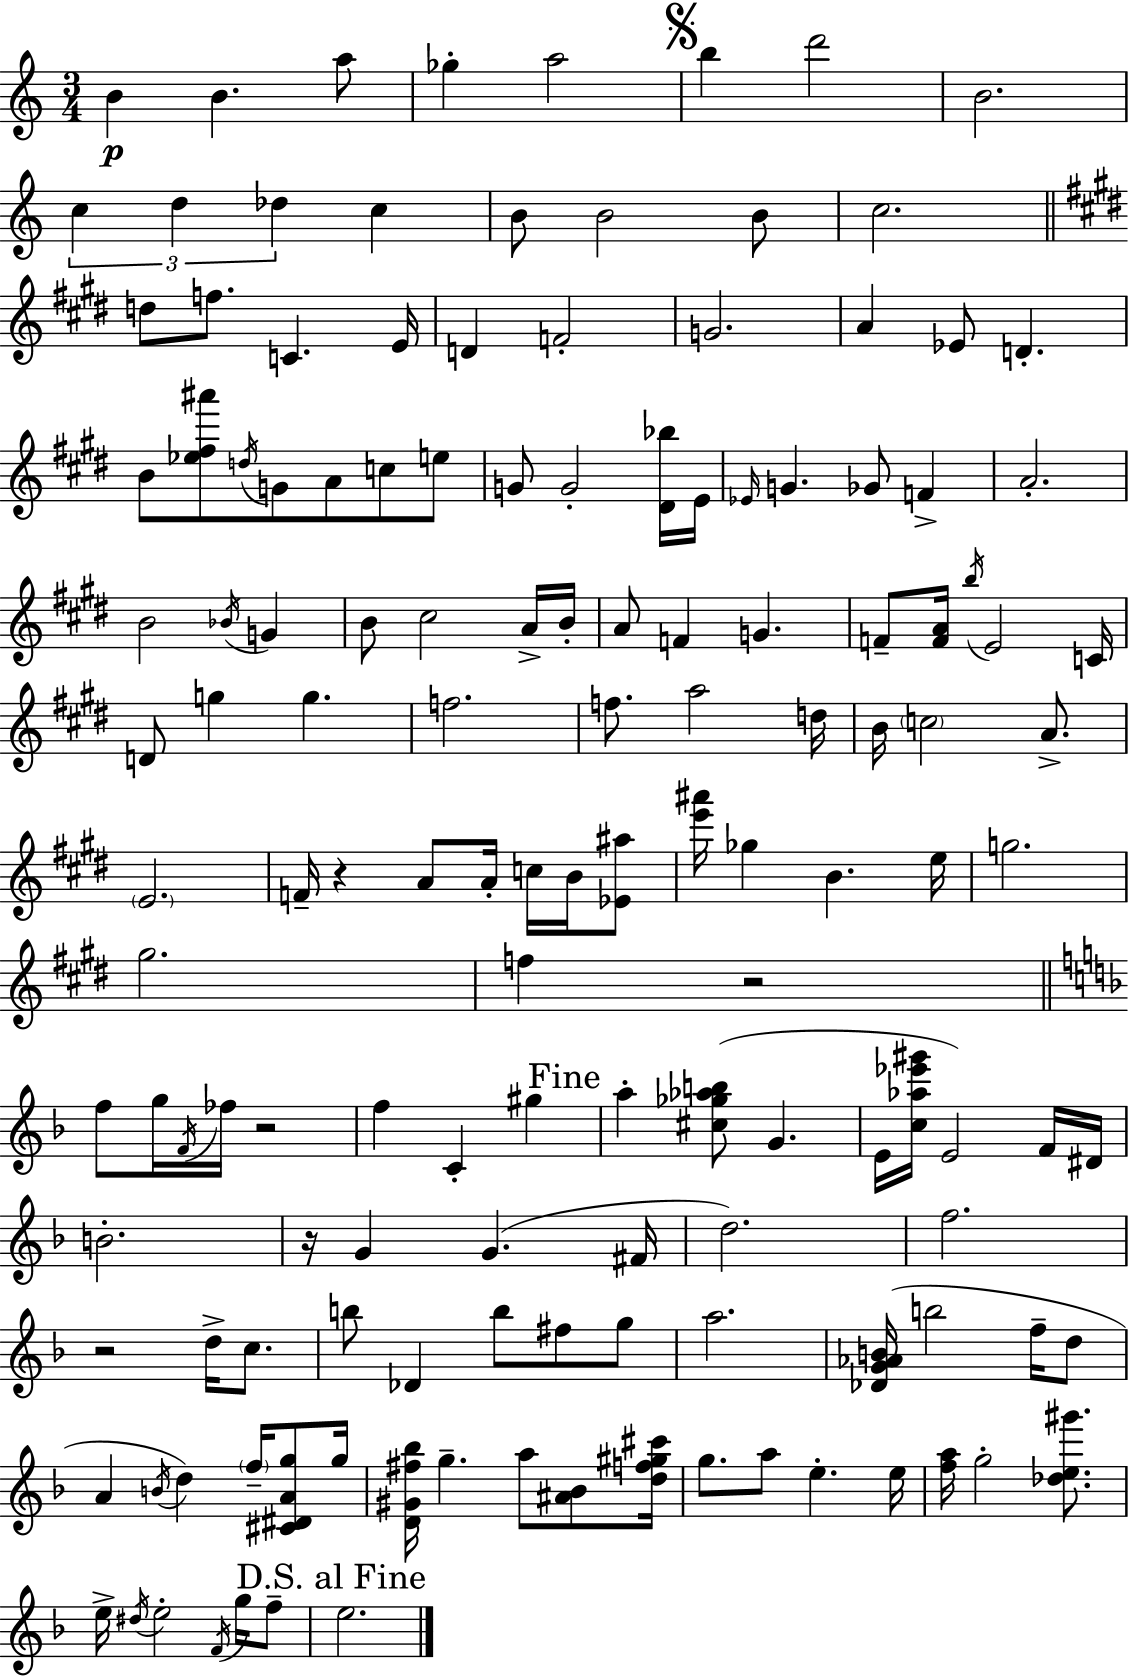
{
  \clef treble
  \numericTimeSignature
  \time 3/4
  \key c \major
  b'4\p b'4. a''8 | ges''4-. a''2 | \mark \markup { \musicglyph "scripts.segno" } b''4 d'''2 | b'2. | \break \tuplet 3/2 { c''4 d''4 des''4 } c''4 | b'8 b'2 b'8 | c''2. | \bar "||" \break \key e \major d''8 f''8. c'4. e'16 | d'4 f'2-. | g'2. | a'4 ees'8 d'4.-. | \break b'8 <ees'' fis'' ais'''>8 \acciaccatura { d''16 } g'8 a'8 c''8 e''8 | g'8 g'2-. <dis' bes''>16 e'16 | \grace { ees'16 } g'4. ges'8 f'4-> | a'2.-. | \break b'2 \acciaccatura { bes'16 } g'4 | b'8 cis''2 a'16-> b'16-. | a'8 f'4 g'4. | f'8-- <f' a'>16 \acciaccatura { b''16 } e'2 c'16 | \break d'8 g''4 g''4. | f''2. | f''8. a''2 d''16 | b'16 \parenthesize c''2 a'8.-> | \break \parenthesize e'2. | f'16-- r4 a'8 a'16-. c''16 b'16 <ees' ais''>8 | <e''' ais'''>16 ges''4 b'4. e''16 | g''2. | \break gis''2. | f''4 r2 | \bar "||" \break \key f \major f''8 g''16 \acciaccatura { f'16 } fes''16 r2 | f''4 c'4-. gis''4 | \once \override Score.RehearsalMark.break-visibility = #begin-of-line-invisible \once \override Score.RehearsalMark.self-alignment-X = #RIGHT \mark "Fine" a''4-. <cis'' ges'' aes'' b''>8( g'4. | e'16 <c'' aes'' ees''' gis'''>16 e'2) f'16 dis'16 | \break b'2.-. | r16 g'4 g'4.( fis'16 | d''2.) | f''2. | \break r2 d''16-> c''8. | b''8 des'4 b''8 fis''8 g''8 | a''2. | <des' g' aes' b'>16( b''2 f''16-- d''8 | \break a'4 \acciaccatura { b'16 }) d''4 \parenthesize f''16-- <cis' dis' a' g''>8 g''16 | <d' gis' fis'' bes''>16 g''4.-- a''8 <ais' bes'>8 <d'' f'' gis'' cis'''>16 | g''8. a''8 e''4.-. e''16 | <f'' a''>16 g''2-. <des'' e'' gis'''>8. | \break e''16-> \acciaccatura { dis''16 } e''2-. \acciaccatura { f'16 } g''16 f''8-- | e''2. | \once \override Score.RehearsalMark.break-visibility = #begin-of-line-invisible \once \override Score.RehearsalMark.self-alignment-X = #RIGHT \mark "D.S. al Fine" \bar "|."
}